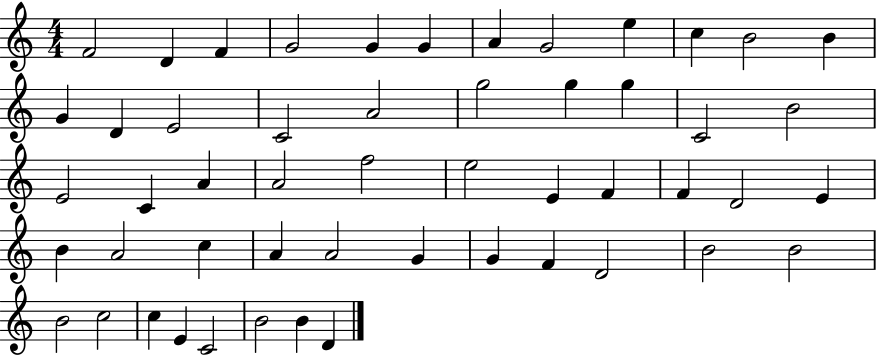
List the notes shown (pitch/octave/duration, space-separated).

F4/h D4/q F4/q G4/h G4/q G4/q A4/q G4/h E5/q C5/q B4/h B4/q G4/q D4/q E4/h C4/h A4/h G5/h G5/q G5/q C4/h B4/h E4/h C4/q A4/q A4/h F5/h E5/h E4/q F4/q F4/q D4/h E4/q B4/q A4/h C5/q A4/q A4/h G4/q G4/q F4/q D4/h B4/h B4/h B4/h C5/h C5/q E4/q C4/h B4/h B4/q D4/q